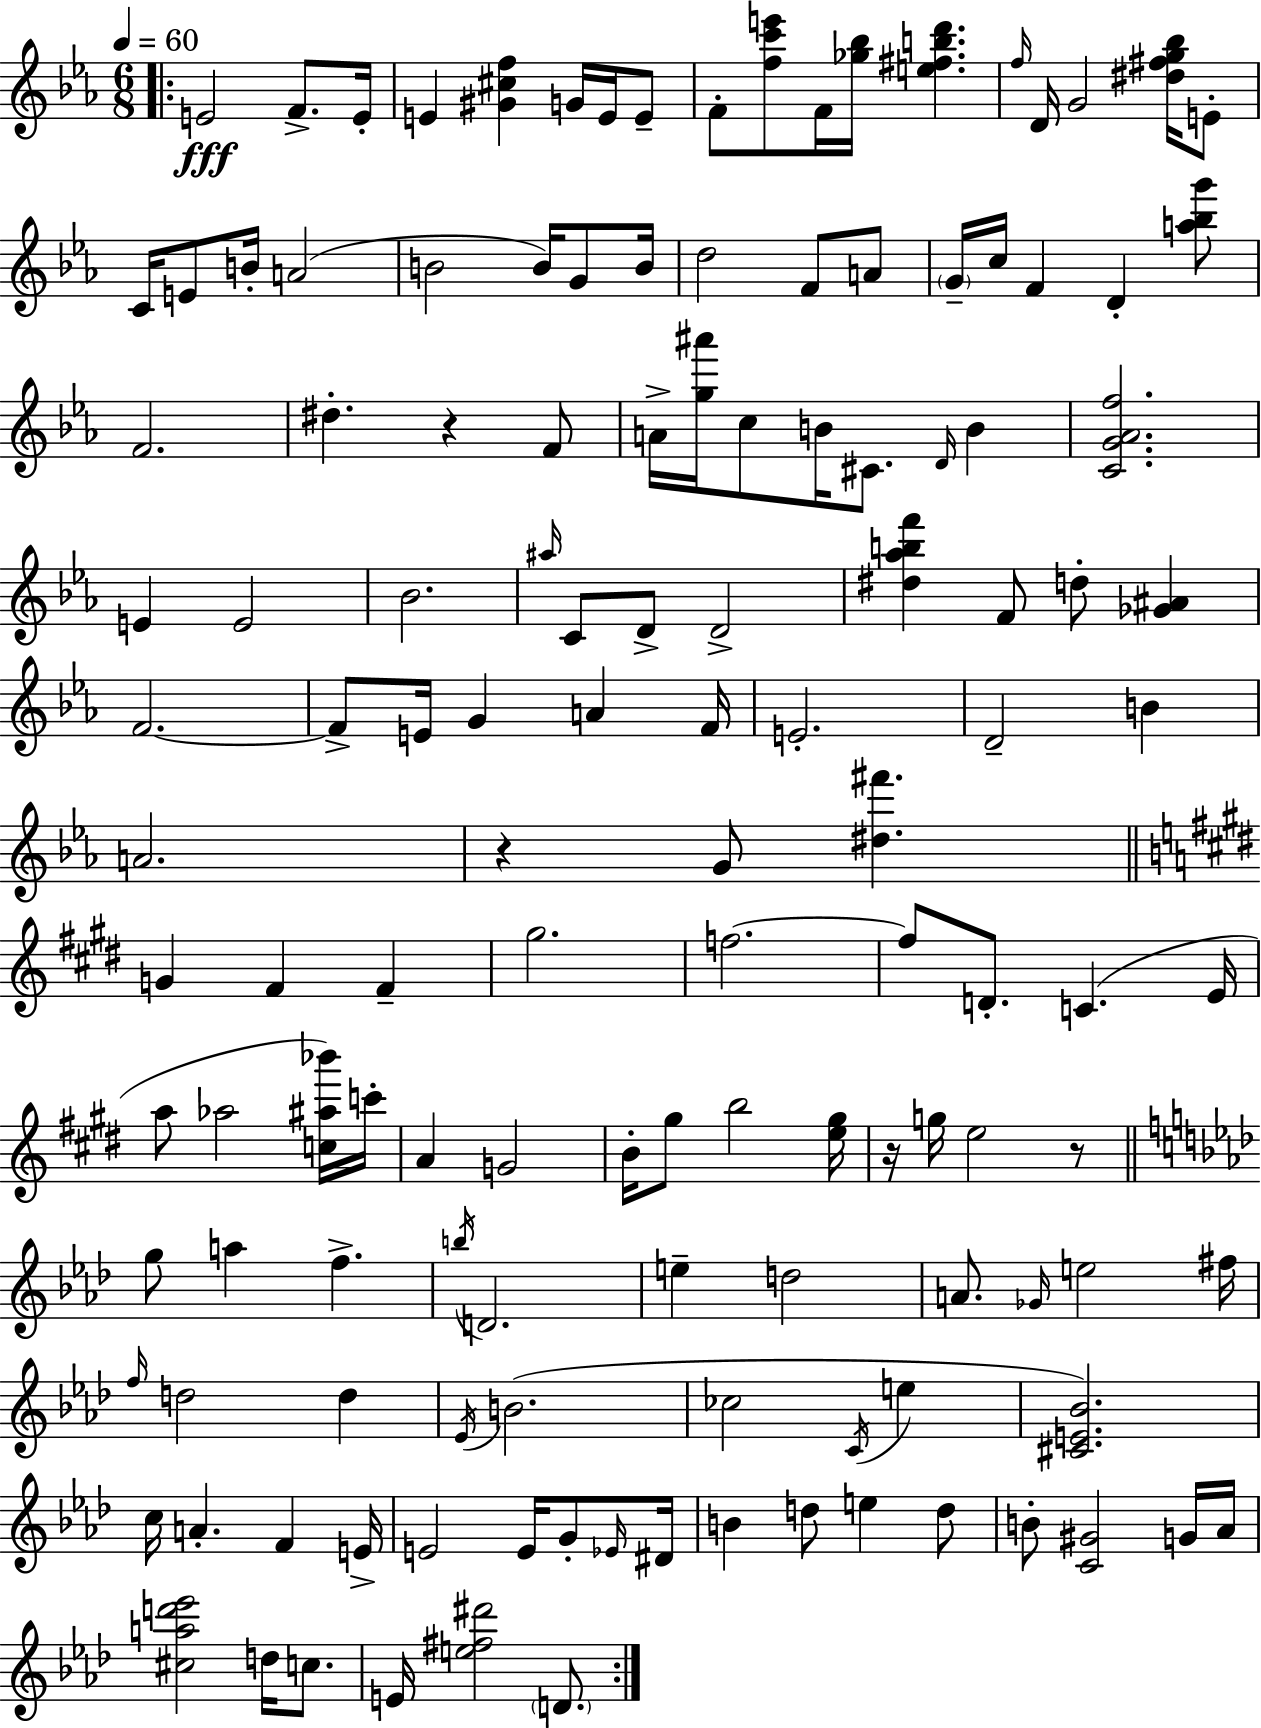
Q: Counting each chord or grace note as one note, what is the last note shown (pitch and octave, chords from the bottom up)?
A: D4